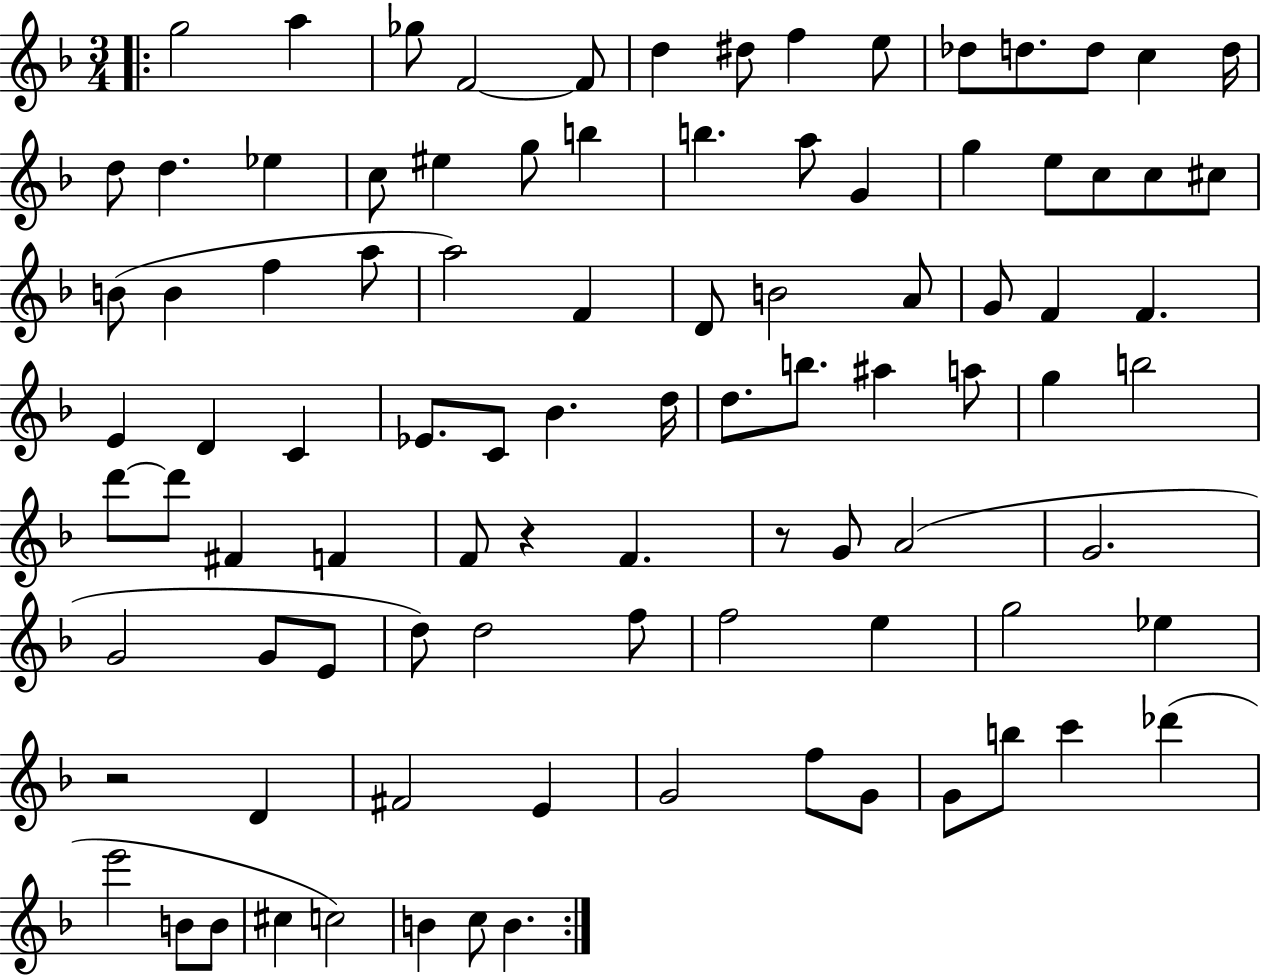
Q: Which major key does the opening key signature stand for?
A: F major